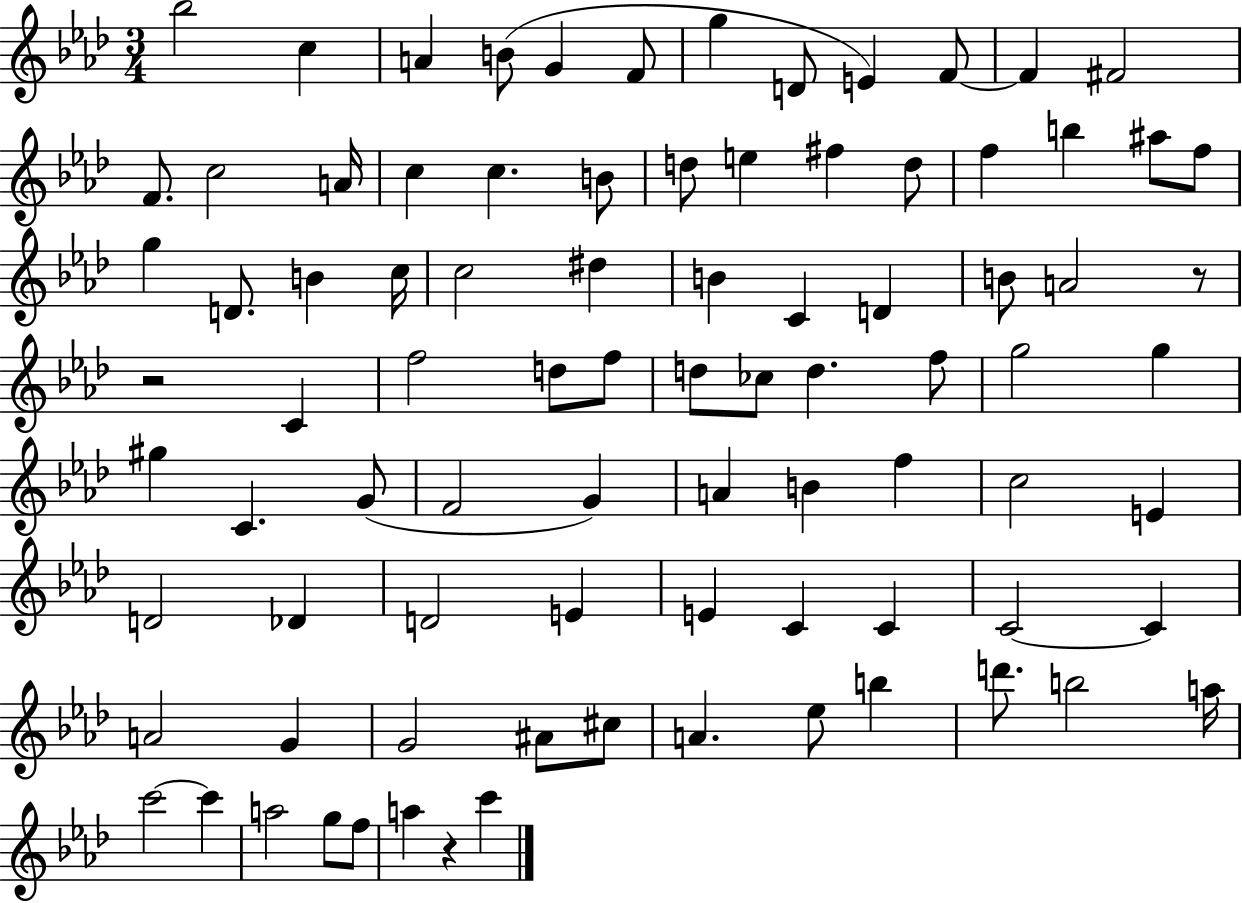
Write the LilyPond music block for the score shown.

{
  \clef treble
  \numericTimeSignature
  \time 3/4
  \key aes \major
  bes''2 c''4 | a'4 b'8( g'4 f'8 | g''4 d'8 e'4) f'8~ | f'4 fis'2 | \break f'8. c''2 a'16 | c''4 c''4. b'8 | d''8 e''4 fis''4 d''8 | f''4 b''4 ais''8 f''8 | \break g''4 d'8. b'4 c''16 | c''2 dis''4 | b'4 c'4 d'4 | b'8 a'2 r8 | \break r2 c'4 | f''2 d''8 f''8 | d''8 ces''8 d''4. f''8 | g''2 g''4 | \break gis''4 c'4. g'8( | f'2 g'4) | a'4 b'4 f''4 | c''2 e'4 | \break d'2 des'4 | d'2 e'4 | e'4 c'4 c'4 | c'2~ c'4 | \break a'2 g'4 | g'2 ais'8 cis''8 | a'4. ees''8 b''4 | d'''8. b''2 a''16 | \break c'''2~ c'''4 | a''2 g''8 f''8 | a''4 r4 c'''4 | \bar "|."
}